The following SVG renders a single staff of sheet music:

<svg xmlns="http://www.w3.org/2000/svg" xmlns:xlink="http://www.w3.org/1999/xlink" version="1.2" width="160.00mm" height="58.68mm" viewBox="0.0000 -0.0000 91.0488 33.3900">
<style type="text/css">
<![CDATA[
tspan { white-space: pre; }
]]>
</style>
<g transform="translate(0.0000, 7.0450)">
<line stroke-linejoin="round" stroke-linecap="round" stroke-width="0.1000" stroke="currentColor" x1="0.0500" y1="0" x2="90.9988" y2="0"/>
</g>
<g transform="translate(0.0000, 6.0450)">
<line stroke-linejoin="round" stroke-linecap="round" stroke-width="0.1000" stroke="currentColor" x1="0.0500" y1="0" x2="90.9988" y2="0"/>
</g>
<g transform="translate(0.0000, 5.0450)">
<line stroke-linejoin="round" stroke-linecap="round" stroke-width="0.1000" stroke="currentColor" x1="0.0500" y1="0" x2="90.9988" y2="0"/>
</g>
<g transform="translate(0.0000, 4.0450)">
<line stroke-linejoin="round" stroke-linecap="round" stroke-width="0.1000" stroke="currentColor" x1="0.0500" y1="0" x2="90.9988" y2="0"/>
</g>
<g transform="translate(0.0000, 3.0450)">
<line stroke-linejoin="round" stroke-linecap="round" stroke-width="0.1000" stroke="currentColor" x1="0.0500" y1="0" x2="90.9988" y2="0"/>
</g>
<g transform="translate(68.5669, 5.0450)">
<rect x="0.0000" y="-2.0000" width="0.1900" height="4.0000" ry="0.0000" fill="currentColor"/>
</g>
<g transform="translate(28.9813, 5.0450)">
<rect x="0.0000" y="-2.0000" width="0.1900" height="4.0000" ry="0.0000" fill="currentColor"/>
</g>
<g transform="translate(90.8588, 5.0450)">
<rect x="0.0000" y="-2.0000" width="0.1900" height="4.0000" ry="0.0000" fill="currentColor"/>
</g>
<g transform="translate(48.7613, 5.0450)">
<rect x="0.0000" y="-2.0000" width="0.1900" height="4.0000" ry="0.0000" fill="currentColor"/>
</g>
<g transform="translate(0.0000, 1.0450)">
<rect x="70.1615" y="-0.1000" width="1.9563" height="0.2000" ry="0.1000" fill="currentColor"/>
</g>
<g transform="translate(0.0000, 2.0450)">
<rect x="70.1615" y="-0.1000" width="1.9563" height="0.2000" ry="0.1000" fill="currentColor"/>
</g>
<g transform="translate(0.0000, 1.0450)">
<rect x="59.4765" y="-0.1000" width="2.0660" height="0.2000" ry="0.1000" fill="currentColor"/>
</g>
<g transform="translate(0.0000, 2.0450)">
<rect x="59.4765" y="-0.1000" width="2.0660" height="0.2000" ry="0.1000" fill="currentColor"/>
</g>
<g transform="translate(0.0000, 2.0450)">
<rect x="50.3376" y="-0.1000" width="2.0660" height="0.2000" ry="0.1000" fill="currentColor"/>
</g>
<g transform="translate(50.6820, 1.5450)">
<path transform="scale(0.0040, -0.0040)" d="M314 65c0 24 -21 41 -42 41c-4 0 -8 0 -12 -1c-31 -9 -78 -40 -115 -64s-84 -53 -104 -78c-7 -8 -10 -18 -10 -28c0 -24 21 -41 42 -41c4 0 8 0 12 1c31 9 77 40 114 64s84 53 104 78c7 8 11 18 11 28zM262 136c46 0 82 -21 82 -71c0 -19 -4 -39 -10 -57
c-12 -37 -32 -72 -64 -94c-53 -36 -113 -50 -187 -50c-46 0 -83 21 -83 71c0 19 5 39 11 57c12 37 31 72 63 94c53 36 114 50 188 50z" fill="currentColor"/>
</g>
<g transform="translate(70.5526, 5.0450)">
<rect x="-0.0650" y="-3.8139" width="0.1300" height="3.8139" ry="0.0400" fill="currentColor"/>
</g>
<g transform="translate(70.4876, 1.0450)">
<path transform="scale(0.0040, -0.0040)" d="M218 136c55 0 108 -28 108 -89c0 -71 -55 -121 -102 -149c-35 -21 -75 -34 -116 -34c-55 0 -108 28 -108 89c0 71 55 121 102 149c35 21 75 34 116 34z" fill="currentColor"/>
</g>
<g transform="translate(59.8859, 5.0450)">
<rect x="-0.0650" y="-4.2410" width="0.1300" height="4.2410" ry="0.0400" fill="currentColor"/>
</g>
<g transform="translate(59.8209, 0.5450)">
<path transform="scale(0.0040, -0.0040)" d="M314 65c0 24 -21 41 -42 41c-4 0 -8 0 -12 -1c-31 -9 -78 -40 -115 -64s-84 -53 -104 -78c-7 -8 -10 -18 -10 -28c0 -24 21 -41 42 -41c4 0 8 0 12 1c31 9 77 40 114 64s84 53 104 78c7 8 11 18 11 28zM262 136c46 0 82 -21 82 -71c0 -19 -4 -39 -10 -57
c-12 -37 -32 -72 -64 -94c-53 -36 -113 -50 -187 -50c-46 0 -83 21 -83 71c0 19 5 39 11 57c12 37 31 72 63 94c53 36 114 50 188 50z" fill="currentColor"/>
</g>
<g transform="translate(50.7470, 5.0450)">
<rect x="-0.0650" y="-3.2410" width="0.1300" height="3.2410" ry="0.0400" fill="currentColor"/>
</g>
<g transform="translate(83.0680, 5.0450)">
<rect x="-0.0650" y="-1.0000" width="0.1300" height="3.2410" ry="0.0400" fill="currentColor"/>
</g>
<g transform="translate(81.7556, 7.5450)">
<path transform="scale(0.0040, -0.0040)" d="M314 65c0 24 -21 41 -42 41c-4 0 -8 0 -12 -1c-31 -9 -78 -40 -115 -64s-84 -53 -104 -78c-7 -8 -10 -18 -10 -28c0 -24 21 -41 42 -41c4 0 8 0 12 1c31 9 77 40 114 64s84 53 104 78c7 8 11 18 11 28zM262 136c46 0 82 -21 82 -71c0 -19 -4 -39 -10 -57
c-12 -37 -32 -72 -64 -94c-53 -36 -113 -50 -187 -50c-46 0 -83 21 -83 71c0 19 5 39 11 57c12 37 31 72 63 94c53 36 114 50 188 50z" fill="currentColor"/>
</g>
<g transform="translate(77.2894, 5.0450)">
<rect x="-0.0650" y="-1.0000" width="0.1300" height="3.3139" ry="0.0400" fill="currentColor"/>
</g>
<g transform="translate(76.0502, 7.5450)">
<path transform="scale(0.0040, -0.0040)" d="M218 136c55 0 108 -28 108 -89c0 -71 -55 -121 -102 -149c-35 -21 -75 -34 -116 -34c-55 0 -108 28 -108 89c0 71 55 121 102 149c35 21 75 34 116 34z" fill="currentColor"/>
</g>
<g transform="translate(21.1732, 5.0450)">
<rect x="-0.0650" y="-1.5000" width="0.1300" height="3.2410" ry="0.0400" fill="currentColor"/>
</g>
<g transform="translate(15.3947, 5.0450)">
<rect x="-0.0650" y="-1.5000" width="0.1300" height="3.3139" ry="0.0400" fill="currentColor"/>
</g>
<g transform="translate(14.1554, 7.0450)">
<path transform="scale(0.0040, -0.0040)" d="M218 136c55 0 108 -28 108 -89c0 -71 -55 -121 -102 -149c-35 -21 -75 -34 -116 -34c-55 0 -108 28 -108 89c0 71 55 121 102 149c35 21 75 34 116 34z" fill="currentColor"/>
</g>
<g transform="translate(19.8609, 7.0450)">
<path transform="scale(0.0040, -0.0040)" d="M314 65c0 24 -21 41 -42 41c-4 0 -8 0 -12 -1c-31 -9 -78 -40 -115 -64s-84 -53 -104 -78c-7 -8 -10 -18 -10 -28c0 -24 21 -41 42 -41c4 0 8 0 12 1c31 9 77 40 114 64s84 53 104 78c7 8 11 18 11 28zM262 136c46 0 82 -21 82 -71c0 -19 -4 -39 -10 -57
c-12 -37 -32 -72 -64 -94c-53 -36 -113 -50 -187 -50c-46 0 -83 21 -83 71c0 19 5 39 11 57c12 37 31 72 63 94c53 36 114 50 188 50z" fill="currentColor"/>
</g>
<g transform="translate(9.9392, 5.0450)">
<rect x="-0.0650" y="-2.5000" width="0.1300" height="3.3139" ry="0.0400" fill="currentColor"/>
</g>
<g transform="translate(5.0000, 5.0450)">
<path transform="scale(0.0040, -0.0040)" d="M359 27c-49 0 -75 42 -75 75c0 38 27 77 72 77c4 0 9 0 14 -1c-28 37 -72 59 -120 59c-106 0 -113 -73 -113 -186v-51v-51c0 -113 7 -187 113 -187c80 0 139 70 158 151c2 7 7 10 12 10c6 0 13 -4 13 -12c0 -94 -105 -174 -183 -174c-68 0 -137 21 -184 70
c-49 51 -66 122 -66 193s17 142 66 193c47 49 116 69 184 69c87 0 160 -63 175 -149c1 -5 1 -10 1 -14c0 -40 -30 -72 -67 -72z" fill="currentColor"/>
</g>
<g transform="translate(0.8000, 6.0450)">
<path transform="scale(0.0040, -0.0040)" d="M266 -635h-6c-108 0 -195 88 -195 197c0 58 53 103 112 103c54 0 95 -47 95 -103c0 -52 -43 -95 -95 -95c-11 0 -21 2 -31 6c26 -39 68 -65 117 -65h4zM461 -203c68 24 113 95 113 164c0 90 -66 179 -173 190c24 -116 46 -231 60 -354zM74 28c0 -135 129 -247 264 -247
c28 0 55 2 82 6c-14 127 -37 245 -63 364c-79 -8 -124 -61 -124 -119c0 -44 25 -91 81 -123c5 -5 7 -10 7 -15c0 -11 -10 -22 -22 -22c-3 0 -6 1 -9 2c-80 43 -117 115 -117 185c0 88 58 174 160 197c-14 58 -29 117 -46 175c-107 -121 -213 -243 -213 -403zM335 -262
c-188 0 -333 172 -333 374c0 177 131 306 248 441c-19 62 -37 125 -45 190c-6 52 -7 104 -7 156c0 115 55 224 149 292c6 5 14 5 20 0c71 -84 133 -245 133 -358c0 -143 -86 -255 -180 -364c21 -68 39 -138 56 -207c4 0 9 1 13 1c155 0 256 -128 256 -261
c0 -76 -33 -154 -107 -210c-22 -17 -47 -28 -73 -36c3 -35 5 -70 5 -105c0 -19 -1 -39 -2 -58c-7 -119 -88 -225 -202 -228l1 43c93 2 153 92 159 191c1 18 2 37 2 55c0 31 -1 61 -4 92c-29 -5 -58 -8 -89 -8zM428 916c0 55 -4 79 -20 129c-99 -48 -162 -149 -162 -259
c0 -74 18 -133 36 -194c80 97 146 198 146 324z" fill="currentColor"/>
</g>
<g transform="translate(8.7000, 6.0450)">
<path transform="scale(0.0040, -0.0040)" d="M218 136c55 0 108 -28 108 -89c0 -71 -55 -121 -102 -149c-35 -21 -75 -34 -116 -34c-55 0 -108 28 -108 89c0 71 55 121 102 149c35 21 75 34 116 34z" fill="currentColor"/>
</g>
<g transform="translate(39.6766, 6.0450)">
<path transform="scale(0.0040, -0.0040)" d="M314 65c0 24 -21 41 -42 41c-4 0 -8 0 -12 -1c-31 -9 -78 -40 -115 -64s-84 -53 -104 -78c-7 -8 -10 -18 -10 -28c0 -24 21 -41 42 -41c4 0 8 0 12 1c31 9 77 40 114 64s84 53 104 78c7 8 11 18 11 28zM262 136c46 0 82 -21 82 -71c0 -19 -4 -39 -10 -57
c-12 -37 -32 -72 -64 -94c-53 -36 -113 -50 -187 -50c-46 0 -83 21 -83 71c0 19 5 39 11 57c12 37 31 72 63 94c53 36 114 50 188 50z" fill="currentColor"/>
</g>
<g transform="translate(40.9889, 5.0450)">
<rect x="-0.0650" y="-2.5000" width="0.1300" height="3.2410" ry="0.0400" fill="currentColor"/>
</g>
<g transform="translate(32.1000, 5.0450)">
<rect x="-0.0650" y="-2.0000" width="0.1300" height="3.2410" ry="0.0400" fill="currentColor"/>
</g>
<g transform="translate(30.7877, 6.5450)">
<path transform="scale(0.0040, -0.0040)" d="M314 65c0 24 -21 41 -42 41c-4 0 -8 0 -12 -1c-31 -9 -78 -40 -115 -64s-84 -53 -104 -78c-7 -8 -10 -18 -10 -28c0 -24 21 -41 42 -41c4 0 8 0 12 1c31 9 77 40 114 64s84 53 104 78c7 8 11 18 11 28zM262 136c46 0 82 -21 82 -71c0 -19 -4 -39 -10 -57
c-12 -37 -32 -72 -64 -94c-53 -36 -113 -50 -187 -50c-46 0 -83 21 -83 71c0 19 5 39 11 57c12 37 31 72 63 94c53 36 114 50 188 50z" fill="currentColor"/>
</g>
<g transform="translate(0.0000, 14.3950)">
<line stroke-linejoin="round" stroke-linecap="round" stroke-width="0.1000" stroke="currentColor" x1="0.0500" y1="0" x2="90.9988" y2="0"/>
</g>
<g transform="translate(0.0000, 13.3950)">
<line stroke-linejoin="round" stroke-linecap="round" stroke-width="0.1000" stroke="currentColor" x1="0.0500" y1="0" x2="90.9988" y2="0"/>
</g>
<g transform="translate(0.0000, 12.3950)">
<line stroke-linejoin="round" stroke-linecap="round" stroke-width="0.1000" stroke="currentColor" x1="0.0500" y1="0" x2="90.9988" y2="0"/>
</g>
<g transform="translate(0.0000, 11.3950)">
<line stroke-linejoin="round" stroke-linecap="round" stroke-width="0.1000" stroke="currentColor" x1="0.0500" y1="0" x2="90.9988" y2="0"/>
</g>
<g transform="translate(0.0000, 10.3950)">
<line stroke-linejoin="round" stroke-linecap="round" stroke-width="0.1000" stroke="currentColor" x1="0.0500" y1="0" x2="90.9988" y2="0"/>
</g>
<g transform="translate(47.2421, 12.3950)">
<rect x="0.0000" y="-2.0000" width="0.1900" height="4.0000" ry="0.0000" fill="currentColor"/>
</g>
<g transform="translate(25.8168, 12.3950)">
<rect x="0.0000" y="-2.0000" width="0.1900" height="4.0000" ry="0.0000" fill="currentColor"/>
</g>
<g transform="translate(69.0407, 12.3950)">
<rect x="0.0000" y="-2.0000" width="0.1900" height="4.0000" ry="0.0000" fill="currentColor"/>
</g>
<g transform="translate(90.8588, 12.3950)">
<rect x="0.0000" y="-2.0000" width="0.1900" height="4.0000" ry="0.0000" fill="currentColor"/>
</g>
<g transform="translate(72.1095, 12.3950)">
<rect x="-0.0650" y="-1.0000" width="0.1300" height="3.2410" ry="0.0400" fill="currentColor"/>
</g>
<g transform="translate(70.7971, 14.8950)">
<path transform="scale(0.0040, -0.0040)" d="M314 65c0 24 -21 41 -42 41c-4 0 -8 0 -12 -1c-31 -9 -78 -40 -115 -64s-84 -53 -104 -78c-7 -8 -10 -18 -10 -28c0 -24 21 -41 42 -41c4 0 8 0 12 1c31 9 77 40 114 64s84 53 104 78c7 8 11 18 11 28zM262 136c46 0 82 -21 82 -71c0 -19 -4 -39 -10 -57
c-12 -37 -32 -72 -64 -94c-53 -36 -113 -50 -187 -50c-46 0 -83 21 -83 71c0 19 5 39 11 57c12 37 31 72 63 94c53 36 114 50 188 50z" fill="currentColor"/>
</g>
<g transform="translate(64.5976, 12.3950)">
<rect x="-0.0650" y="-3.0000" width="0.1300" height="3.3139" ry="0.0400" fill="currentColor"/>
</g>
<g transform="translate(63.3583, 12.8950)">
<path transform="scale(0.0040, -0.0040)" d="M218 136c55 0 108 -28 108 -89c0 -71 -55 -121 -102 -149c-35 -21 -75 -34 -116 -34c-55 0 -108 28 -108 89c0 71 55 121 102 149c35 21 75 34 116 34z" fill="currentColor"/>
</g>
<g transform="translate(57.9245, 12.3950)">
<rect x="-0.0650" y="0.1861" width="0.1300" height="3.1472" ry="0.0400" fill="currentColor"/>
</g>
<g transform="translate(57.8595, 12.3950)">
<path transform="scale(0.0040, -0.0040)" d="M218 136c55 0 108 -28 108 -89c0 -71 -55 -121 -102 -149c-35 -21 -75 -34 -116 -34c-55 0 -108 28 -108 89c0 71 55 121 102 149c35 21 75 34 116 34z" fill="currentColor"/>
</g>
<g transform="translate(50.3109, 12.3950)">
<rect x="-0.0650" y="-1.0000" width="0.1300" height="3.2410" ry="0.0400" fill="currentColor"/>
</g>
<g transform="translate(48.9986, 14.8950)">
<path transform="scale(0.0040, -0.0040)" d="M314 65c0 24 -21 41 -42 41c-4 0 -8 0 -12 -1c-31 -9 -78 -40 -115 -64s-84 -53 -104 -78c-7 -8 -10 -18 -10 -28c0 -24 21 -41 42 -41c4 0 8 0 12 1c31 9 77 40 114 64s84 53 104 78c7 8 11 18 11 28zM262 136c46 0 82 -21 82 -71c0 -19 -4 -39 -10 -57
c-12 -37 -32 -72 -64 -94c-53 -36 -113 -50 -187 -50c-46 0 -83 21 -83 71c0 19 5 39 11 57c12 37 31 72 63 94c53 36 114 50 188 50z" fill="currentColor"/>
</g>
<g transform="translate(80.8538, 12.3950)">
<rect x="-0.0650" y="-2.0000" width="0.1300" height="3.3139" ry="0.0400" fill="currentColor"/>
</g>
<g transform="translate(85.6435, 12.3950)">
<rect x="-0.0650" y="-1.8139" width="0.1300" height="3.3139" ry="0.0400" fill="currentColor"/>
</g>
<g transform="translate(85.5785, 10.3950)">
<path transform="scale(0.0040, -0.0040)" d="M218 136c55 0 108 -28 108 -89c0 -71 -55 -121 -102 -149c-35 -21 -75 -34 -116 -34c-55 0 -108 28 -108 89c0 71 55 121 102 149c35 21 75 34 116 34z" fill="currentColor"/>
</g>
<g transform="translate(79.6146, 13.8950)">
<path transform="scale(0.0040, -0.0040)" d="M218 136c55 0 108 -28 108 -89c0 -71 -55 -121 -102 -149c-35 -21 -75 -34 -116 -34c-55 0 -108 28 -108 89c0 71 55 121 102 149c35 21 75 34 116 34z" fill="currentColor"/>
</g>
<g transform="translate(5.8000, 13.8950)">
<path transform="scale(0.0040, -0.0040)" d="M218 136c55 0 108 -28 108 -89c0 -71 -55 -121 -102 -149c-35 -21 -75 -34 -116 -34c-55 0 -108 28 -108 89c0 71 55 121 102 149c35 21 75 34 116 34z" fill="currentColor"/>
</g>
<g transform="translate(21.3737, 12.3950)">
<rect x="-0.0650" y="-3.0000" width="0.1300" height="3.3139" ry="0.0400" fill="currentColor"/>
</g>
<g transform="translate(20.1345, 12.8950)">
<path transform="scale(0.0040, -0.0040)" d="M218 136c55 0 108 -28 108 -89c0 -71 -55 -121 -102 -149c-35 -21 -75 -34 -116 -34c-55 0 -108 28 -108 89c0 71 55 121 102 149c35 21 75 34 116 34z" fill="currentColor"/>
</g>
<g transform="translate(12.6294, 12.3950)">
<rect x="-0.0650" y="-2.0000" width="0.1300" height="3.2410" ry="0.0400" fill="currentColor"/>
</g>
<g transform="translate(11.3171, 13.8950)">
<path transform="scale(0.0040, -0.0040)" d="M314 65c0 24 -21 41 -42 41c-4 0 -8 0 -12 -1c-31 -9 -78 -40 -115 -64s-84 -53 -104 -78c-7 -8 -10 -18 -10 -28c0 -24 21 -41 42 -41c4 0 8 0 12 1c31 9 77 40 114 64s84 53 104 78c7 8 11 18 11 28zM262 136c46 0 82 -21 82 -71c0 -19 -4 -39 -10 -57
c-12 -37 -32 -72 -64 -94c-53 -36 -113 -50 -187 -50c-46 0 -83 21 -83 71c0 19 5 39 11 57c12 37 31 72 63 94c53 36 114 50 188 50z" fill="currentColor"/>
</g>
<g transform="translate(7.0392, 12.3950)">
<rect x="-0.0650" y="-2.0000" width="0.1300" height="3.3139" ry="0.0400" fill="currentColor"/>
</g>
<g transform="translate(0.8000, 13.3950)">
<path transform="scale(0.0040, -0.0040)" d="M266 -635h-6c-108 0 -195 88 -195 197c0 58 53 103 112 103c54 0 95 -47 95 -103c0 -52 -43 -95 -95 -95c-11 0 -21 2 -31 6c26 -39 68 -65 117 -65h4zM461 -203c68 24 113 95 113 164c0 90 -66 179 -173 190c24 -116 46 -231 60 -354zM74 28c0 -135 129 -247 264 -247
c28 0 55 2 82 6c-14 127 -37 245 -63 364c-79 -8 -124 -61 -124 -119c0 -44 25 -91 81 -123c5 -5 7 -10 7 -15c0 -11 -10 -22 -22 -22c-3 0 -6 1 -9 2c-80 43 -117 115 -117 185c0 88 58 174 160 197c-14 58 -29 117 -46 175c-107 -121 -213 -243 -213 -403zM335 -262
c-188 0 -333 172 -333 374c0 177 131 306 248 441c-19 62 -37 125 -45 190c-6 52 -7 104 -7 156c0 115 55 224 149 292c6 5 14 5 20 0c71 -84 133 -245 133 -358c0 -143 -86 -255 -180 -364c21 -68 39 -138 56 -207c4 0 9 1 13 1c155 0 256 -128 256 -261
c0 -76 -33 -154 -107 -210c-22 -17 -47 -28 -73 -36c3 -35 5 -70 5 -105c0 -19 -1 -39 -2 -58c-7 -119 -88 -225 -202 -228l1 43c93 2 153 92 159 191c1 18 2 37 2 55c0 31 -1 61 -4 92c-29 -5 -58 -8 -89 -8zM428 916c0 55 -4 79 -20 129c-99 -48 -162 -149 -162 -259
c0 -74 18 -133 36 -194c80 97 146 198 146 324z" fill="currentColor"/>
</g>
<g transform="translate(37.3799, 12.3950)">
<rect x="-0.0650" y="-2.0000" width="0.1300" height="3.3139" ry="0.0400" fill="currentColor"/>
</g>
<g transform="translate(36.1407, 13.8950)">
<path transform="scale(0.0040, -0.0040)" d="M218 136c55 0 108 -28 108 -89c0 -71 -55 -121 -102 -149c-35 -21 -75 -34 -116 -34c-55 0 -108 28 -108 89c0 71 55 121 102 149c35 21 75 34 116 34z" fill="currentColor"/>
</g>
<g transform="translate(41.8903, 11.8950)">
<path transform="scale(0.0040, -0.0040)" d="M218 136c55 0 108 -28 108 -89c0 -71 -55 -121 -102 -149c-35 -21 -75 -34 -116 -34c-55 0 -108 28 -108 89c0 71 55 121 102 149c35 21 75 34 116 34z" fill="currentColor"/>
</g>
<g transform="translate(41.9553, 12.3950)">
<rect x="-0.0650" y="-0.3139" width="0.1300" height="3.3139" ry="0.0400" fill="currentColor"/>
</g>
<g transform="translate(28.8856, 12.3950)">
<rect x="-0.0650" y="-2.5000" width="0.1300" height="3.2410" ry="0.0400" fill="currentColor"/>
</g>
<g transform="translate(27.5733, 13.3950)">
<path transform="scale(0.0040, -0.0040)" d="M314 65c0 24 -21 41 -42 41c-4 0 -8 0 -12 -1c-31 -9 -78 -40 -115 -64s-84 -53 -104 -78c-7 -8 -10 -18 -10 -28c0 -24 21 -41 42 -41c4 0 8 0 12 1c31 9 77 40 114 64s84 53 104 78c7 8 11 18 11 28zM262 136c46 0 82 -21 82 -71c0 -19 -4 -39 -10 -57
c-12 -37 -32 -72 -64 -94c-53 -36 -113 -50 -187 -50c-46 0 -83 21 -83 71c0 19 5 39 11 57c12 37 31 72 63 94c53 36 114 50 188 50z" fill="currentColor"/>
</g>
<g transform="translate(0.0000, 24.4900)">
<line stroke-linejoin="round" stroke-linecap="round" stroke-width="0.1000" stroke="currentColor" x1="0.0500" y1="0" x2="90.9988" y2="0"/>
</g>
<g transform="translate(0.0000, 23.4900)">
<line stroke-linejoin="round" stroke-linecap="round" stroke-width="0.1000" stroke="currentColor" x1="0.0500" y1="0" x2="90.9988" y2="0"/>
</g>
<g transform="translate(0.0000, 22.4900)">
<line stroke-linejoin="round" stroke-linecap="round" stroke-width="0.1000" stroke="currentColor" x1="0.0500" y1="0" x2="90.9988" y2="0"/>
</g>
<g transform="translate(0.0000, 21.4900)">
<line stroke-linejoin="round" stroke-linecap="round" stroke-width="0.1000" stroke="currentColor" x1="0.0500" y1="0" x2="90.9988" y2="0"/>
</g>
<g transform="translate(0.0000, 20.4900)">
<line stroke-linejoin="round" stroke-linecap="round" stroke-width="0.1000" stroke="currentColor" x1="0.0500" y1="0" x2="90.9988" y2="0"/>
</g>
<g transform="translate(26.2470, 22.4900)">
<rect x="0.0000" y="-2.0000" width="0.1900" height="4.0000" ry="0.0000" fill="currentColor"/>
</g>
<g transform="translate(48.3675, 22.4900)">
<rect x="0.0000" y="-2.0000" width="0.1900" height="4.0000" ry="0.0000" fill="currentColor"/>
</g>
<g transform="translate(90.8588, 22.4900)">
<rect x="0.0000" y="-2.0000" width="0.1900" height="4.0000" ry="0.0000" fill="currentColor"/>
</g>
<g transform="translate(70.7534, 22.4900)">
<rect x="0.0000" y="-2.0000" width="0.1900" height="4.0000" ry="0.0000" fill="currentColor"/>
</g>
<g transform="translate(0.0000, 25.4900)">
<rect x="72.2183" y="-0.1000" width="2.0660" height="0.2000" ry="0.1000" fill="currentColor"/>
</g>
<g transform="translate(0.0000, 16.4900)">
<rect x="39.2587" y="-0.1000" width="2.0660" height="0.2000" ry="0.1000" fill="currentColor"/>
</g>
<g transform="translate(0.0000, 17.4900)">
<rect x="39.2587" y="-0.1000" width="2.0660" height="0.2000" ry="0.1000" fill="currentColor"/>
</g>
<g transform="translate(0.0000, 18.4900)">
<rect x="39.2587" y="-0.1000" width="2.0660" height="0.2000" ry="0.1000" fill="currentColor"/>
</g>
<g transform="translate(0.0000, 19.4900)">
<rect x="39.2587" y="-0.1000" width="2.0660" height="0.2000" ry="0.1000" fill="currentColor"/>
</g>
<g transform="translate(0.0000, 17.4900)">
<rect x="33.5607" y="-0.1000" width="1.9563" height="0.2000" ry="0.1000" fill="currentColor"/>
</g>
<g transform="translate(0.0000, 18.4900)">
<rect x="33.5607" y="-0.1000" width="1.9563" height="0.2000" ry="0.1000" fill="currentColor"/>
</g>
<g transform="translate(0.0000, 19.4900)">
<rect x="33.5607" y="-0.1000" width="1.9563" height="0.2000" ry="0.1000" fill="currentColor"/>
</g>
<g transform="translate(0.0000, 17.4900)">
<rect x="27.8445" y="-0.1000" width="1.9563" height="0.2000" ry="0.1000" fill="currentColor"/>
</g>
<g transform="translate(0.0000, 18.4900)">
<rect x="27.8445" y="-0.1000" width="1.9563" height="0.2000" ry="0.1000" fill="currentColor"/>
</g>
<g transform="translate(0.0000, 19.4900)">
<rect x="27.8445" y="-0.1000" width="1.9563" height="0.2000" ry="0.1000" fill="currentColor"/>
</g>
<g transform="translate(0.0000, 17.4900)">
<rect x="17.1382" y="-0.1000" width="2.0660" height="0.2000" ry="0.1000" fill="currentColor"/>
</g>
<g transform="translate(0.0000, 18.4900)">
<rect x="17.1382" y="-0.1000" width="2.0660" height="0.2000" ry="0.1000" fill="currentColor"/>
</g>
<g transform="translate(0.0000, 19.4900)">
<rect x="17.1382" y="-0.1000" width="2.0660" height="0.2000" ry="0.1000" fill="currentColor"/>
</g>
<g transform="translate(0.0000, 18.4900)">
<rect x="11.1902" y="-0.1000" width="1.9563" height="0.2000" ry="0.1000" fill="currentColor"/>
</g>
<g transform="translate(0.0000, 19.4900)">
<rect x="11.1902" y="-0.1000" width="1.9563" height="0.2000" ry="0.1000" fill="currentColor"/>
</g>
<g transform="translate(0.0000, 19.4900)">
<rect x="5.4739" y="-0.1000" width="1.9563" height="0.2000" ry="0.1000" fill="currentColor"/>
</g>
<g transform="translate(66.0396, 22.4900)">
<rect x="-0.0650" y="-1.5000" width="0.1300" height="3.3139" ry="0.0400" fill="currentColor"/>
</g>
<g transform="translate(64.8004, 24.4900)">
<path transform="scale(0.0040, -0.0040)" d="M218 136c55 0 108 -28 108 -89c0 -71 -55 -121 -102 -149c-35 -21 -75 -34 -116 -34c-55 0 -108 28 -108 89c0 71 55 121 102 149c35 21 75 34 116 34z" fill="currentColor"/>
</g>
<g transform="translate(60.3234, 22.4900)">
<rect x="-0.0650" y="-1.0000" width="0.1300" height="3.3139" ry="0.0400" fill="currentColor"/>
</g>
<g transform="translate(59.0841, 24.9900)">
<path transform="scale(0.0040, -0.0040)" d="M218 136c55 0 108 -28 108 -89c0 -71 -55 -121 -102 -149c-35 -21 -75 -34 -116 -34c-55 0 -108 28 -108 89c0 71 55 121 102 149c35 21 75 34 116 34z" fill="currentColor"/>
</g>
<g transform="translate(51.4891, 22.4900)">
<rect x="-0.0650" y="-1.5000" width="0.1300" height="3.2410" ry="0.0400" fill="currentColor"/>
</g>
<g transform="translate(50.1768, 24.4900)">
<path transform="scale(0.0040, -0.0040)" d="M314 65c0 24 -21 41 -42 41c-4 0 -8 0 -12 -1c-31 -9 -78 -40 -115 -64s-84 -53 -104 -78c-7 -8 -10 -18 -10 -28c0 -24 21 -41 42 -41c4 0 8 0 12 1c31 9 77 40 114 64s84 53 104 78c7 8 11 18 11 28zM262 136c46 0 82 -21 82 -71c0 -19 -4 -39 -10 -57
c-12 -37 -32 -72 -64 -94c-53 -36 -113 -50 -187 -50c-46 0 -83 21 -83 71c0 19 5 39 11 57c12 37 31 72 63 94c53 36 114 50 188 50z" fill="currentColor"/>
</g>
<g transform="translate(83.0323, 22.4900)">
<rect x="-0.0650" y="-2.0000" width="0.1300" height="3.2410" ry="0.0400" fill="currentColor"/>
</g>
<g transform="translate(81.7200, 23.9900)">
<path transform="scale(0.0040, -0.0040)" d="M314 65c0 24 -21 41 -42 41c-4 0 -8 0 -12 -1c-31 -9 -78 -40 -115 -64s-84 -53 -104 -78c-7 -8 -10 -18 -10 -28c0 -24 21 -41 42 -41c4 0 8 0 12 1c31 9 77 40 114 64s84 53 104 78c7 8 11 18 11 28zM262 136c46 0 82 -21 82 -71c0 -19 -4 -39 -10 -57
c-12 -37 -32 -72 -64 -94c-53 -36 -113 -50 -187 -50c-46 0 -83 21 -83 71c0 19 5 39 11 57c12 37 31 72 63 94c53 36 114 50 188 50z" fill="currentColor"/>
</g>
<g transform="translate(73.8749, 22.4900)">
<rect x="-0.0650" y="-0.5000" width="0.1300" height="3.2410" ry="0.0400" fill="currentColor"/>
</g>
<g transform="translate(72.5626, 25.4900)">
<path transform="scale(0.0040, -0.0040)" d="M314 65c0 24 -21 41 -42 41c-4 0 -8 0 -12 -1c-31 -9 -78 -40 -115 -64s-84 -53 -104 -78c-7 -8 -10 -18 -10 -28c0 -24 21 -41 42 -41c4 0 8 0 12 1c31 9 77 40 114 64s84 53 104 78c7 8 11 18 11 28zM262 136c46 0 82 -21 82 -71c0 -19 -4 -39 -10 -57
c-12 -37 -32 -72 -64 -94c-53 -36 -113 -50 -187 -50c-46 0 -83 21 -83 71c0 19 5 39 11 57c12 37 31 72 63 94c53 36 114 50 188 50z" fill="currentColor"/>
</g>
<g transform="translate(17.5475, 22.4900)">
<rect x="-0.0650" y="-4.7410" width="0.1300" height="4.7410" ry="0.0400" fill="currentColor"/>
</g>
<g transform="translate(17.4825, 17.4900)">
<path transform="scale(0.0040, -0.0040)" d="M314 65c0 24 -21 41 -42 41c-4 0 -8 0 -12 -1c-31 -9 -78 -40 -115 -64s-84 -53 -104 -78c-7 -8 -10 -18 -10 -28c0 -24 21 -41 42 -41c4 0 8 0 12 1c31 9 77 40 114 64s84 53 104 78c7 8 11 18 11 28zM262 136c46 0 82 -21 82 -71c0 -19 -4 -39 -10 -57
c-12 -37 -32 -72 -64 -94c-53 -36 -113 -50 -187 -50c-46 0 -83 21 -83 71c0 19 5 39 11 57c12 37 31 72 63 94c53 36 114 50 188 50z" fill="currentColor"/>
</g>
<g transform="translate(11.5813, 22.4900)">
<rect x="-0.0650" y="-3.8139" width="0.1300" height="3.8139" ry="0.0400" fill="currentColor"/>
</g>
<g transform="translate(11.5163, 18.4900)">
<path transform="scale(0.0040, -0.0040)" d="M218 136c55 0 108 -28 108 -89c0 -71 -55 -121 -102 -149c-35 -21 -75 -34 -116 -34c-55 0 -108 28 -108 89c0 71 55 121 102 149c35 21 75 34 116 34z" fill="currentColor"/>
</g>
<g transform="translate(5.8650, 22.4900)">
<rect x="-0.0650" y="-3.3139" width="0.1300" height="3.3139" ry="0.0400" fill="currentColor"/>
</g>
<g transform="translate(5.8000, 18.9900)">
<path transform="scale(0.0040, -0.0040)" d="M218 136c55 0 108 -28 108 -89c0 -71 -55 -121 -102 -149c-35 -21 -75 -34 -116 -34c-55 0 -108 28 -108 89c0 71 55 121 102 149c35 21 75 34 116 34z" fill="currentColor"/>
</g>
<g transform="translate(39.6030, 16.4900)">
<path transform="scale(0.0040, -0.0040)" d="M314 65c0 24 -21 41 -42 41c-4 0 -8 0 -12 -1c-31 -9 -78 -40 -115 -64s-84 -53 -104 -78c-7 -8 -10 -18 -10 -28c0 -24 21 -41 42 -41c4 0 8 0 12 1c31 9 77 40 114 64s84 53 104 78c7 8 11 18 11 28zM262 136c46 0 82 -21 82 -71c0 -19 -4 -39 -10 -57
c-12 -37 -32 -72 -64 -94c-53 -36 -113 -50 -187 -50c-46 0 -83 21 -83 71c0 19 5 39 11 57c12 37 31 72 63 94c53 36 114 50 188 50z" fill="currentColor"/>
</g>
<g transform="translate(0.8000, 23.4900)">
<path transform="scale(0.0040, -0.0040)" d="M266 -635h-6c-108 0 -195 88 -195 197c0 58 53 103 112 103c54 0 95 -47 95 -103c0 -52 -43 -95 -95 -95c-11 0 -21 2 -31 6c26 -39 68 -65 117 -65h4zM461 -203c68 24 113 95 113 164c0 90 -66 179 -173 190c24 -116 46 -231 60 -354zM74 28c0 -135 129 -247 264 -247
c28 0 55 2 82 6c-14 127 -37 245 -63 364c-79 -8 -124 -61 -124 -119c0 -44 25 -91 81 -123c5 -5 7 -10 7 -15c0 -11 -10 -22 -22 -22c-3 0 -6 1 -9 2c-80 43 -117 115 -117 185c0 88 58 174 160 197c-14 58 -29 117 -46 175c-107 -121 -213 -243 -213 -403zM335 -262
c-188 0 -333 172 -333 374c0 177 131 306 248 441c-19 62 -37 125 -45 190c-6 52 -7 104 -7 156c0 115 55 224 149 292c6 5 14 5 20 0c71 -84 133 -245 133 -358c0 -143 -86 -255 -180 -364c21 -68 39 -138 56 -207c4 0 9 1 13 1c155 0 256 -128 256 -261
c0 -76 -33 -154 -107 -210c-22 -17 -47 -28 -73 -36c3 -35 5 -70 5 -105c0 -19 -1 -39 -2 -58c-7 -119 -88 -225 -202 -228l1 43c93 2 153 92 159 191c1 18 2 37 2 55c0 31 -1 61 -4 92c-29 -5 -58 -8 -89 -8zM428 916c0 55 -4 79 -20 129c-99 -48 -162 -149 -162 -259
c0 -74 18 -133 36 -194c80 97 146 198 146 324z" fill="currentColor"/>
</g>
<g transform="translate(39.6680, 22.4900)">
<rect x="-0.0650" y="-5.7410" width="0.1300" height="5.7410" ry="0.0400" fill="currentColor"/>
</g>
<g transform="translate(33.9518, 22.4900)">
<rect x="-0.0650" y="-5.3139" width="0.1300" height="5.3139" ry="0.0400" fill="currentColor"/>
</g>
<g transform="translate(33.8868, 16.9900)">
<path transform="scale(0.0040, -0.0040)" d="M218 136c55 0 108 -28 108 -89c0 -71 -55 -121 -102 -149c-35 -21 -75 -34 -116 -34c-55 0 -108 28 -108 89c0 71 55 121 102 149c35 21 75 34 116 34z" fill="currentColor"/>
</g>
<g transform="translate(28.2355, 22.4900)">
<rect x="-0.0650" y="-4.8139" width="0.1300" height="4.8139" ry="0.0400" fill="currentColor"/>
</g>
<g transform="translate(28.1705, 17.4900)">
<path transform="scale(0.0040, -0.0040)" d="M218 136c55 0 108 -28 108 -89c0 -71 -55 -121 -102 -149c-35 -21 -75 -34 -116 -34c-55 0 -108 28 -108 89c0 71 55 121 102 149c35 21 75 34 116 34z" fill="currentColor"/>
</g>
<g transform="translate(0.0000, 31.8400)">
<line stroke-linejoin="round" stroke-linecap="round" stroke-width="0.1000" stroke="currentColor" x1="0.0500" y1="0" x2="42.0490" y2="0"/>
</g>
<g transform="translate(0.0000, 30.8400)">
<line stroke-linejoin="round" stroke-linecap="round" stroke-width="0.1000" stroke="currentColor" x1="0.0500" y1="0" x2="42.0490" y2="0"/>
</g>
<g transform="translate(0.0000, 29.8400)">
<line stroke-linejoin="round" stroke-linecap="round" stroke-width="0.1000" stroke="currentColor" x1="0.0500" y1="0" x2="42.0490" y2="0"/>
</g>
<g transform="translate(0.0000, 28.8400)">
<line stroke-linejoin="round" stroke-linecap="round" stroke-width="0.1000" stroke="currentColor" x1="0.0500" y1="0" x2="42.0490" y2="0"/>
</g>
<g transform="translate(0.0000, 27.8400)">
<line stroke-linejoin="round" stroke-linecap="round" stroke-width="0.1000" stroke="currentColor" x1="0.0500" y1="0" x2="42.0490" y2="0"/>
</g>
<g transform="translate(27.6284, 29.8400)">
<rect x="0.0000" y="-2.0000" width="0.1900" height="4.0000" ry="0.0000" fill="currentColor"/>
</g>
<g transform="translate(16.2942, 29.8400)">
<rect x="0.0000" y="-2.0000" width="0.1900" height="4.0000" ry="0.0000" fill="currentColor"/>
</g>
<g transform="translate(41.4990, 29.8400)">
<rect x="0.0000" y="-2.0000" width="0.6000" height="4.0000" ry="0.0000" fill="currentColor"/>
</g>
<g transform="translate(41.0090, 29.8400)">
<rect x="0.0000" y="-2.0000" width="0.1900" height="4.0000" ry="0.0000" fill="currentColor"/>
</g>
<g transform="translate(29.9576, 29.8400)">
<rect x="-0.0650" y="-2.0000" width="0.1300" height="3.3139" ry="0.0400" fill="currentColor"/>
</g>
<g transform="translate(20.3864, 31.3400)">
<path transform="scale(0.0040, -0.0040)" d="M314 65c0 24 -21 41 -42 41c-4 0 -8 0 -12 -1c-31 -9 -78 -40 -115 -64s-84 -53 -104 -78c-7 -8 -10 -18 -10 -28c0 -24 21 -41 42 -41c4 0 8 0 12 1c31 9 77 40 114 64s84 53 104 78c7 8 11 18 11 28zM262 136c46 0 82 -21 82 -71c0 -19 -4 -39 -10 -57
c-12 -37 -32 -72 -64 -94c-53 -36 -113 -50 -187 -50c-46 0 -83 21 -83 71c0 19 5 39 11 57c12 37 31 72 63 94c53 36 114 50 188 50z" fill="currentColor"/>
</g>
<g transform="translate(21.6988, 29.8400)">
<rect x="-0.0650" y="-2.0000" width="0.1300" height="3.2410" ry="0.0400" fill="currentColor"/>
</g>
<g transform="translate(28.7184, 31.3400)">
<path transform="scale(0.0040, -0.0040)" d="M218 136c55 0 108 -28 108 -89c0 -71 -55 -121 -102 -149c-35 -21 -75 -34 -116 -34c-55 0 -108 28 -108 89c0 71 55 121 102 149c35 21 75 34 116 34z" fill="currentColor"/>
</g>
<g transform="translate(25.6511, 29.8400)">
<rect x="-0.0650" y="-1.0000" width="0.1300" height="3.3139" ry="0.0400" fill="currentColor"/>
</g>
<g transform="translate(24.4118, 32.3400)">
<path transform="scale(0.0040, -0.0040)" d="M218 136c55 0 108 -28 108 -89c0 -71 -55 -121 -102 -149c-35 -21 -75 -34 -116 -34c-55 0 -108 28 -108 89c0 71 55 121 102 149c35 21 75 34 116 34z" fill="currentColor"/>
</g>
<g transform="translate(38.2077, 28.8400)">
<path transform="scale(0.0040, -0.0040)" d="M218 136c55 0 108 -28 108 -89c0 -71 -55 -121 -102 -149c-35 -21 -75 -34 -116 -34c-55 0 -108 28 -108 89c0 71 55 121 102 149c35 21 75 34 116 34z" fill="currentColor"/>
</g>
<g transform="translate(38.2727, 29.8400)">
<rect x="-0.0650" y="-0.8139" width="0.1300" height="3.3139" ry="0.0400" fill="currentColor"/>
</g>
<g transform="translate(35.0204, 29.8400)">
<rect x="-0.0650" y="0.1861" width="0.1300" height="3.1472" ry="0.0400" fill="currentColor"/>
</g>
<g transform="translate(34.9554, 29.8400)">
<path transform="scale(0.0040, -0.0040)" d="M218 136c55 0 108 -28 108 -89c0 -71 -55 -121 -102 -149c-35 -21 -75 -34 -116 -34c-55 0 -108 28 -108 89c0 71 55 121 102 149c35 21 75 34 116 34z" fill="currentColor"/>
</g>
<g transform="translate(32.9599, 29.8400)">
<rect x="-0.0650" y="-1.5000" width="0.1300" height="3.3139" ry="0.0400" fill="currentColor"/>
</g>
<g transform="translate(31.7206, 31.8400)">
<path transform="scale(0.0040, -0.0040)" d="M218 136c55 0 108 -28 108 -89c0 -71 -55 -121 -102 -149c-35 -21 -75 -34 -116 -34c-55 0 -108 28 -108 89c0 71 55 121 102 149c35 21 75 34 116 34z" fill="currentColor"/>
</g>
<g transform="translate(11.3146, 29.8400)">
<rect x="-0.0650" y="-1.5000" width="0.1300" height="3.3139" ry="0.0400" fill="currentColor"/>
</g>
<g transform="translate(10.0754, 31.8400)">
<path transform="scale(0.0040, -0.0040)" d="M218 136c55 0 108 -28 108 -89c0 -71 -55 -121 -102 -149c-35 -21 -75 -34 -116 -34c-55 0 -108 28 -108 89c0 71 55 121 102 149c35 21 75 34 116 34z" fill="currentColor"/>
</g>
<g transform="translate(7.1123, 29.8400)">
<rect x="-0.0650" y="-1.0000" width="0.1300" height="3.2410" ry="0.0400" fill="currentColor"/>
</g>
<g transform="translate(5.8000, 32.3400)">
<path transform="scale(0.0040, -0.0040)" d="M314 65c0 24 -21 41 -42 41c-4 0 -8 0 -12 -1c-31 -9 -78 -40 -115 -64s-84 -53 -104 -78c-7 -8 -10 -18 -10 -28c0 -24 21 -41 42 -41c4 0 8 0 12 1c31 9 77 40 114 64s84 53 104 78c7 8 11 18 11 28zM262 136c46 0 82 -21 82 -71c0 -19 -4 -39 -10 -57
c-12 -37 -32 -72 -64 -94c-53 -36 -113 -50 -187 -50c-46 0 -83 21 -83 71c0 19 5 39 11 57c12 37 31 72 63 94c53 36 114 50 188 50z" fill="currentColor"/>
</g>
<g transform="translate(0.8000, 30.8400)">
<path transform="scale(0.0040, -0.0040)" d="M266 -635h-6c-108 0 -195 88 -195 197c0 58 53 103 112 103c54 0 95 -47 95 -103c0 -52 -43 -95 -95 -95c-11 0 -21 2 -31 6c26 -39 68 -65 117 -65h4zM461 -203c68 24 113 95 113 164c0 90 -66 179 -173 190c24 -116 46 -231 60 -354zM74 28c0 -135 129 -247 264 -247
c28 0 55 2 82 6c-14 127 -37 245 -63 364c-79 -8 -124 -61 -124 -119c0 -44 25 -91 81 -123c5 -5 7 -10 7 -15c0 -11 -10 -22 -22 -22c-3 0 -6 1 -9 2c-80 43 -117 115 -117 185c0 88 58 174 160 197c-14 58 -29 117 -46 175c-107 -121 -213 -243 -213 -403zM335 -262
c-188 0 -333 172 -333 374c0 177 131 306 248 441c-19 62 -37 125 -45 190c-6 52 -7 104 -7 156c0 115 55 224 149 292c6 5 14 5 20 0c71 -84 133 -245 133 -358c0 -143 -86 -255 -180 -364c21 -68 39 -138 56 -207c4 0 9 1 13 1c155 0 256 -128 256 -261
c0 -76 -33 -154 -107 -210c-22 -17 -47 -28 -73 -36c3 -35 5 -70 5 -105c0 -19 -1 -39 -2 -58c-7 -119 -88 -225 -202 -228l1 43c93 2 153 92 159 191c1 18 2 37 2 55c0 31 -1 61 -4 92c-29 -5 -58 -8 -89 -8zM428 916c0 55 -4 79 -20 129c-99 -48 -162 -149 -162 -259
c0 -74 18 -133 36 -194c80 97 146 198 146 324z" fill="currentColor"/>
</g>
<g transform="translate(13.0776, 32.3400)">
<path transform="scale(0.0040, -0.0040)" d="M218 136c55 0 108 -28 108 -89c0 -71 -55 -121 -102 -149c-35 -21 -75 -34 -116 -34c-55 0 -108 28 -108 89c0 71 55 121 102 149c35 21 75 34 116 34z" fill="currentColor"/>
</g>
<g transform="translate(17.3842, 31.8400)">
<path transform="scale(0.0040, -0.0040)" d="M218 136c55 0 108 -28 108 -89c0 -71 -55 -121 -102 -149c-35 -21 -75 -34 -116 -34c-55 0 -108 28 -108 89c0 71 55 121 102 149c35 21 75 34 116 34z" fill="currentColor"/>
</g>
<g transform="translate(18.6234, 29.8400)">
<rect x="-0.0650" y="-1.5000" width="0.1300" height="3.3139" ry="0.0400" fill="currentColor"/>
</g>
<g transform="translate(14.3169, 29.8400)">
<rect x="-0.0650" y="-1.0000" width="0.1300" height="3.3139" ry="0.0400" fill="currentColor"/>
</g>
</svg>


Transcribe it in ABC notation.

X:1
T:
M:C
L:1/8
K:C
G2 E2 E4 | F4 G4 | b4 d'4 | c'2 D2 D4 |
F2 F4 A2 | G4 F2 c2 | D4 B2 A2 | D4 F2 f2 |
b2 c'2 e'4 | e'2 f'2 g'4 | E4 D2 E2 | C4 F4 |
D4 E2 D2 | E2 F4 D2 | F2 E2 B2 d2 |]